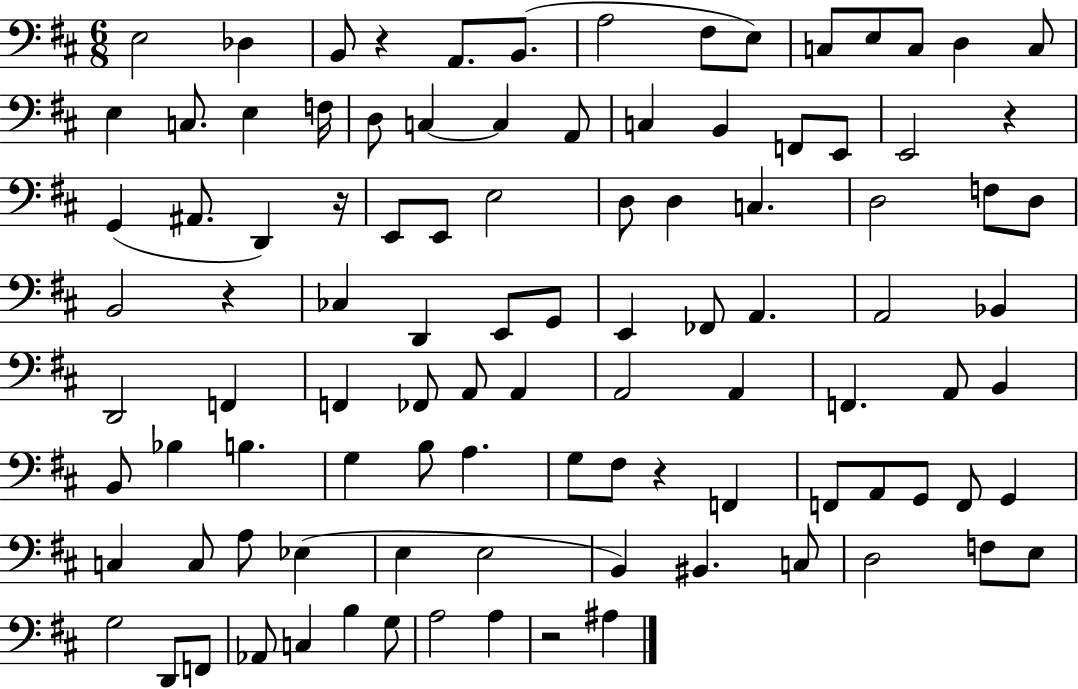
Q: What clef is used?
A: bass